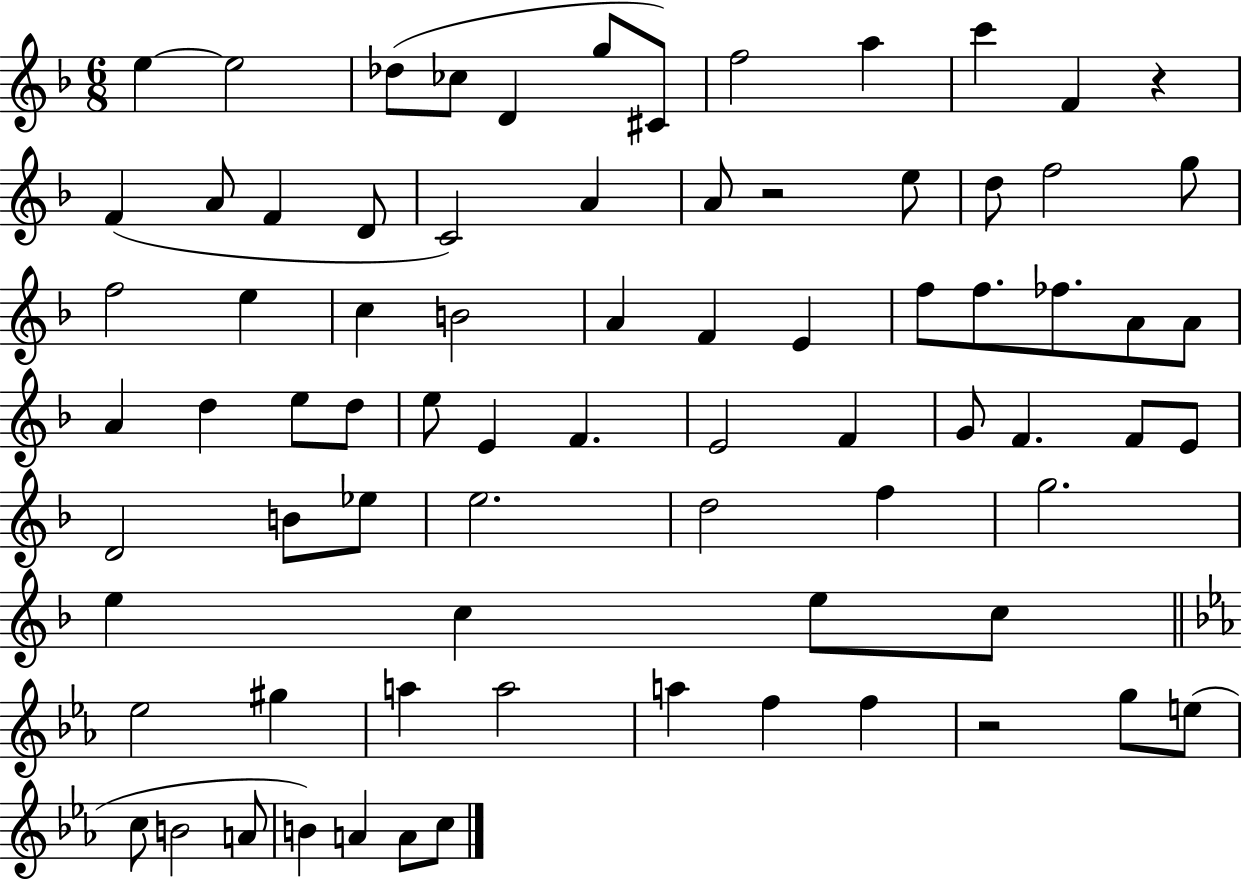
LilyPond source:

{
  \clef treble
  \numericTimeSignature
  \time 6/8
  \key f \major
  e''4~ e''2 | des''8( ces''8 d'4 g''8 cis'8) | f''2 a''4 | c'''4 f'4 r4 | \break f'4( a'8 f'4 d'8 | c'2) a'4 | a'8 r2 e''8 | d''8 f''2 g''8 | \break f''2 e''4 | c''4 b'2 | a'4 f'4 e'4 | f''8 f''8. fes''8. a'8 a'8 | \break a'4 d''4 e''8 d''8 | e''8 e'4 f'4. | e'2 f'4 | g'8 f'4. f'8 e'8 | \break d'2 b'8 ees''8 | e''2. | d''2 f''4 | g''2. | \break e''4 c''4 e''8 c''8 | \bar "||" \break \key ees \major ees''2 gis''4 | a''4 a''2 | a''4 f''4 f''4 | r2 g''8 e''8( | \break c''8 b'2 a'8 | b'4) a'4 a'8 c''8 | \bar "|."
}